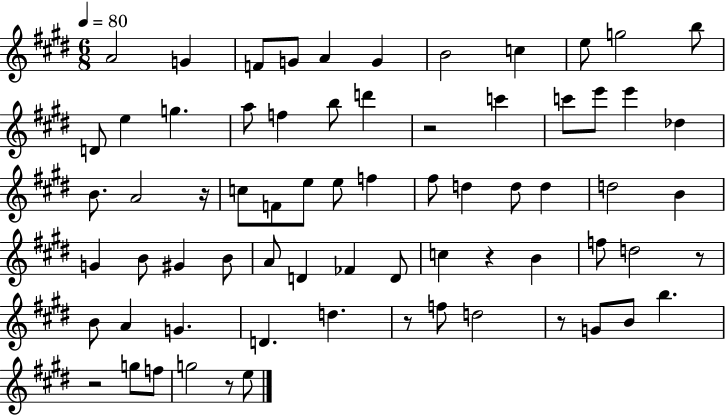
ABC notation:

X:1
T:
M:6/8
L:1/8
Q:1/4=80
K:E
A4 =G2 | =F =G A2 =G2 | B4 =c2 | e =g4 b |
=D e2 =g3 | a =f2 b =d'2 | z4 =c'2 | =c' e' e'2 _d2 |
B3/2 A4 z/2 | =c =F e e =f2 | f =d2 =d =d2 | =d4 B2 |
=G2 B ^G2 B | A =D2 _F2 =D | =c2 z2 B2 | =f =d4 z |
B A2 =G3 | =D3 =d3 | z =f =d4 | z =G B b3 |
z4 =g =f | =g4 z e |]